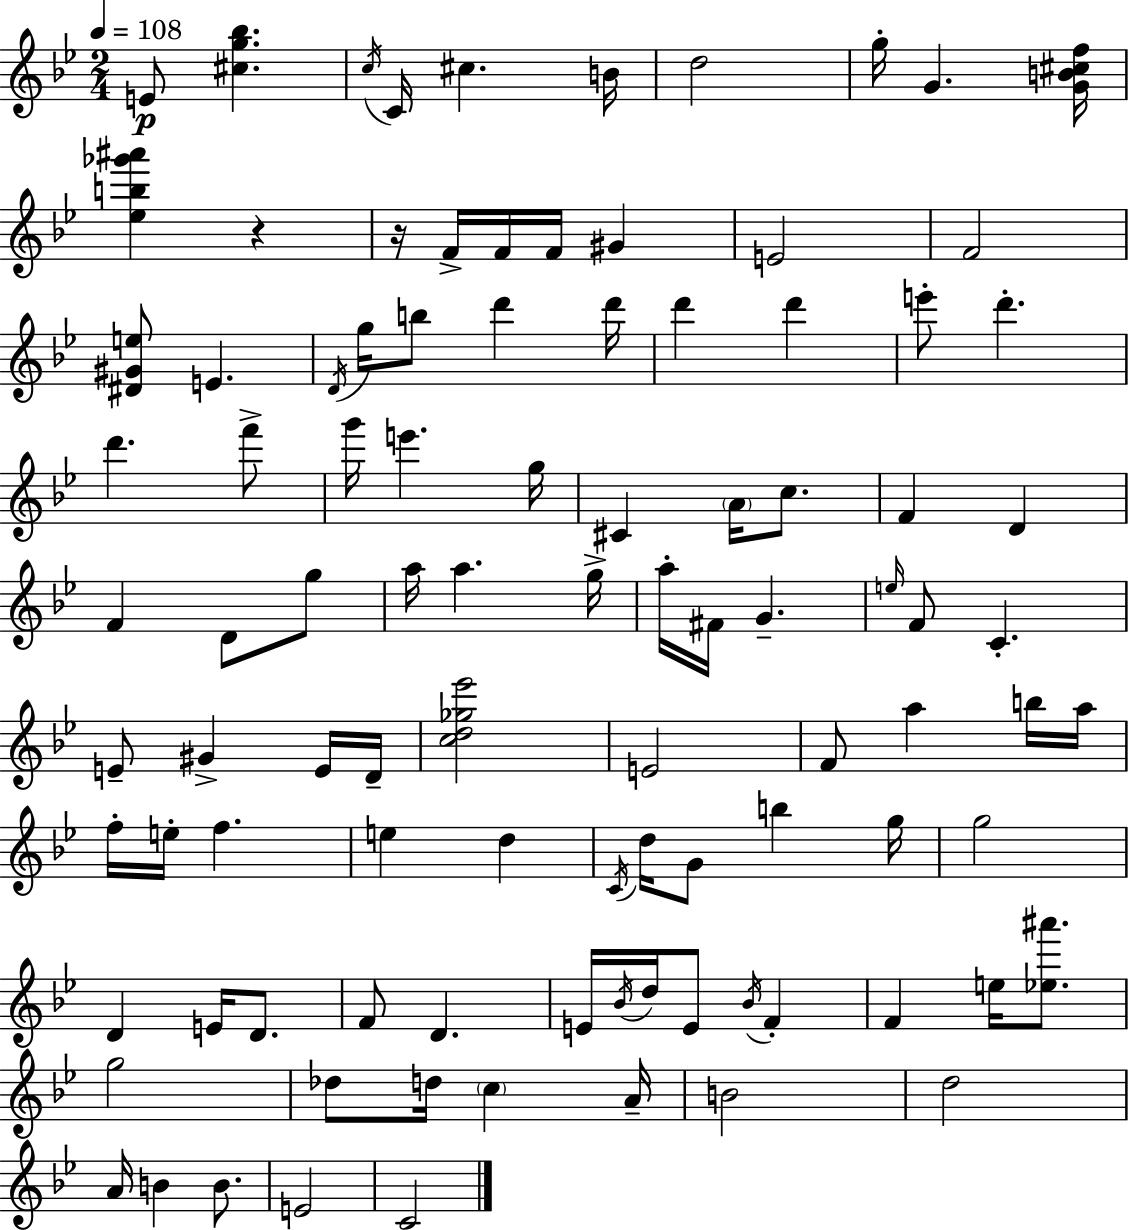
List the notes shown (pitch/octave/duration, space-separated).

E4/e [C#5,G5,Bb5]/q. {C5/s} C4/s C#5/q. B4/s D5/h G5/s G4/q. [G4,B4,C#5,F5]/s [Eb5,B5,Gb6,A#6]/q R/q R/s F4/s F4/s F4/s G#4/q E4/h F4/h [D#4,G#4,E5]/e E4/q. {D4/s} G5/s B5/e D6/q D6/s D6/q D6/q E6/e D6/q. D6/q. F6/e G6/s E6/q. G5/s C#4/q A4/s C5/e. F4/q D4/q F4/q D4/e G5/e A5/s A5/q. G5/s A5/s F#4/s G4/q. {E5/s} F4/e C4/q. E4/e G#4/q E4/s D4/s [C5,D5,Gb5,Eb6]/h E4/h F4/e A5/q B5/s A5/s F5/s E5/s F5/q. E5/q D5/q {C4/s} D5/s G4/e B5/q G5/s G5/h D4/q E4/s D4/e. F4/e D4/q. E4/s {Bb4/s} D5/s E4/e {Bb4/s} F4/q F4/q E5/s [Eb5,A#6]/e. G5/h Db5/e D5/s C5/q A4/s B4/h D5/h A4/s B4/q B4/e. E4/h C4/h